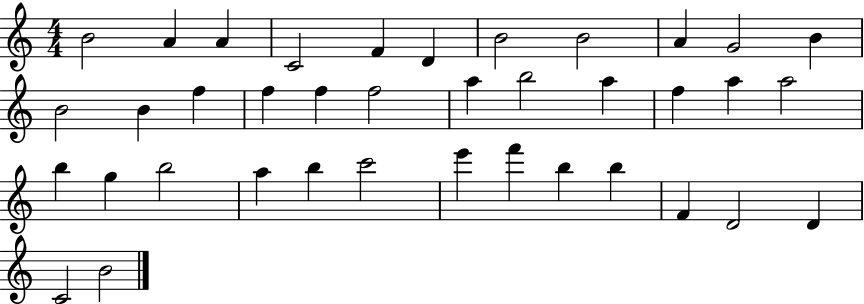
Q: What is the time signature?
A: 4/4